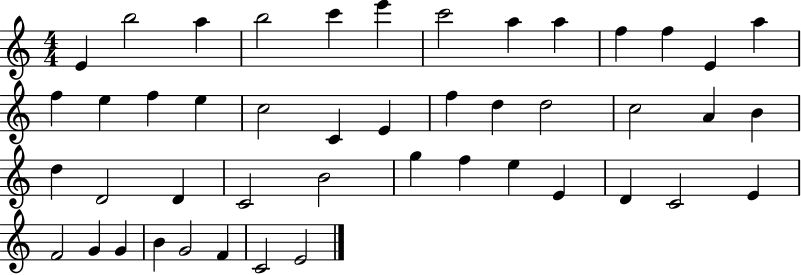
{
  \clef treble
  \numericTimeSignature
  \time 4/4
  \key c \major
  e'4 b''2 a''4 | b''2 c'''4 e'''4 | c'''2 a''4 a''4 | f''4 f''4 e'4 a''4 | \break f''4 e''4 f''4 e''4 | c''2 c'4 e'4 | f''4 d''4 d''2 | c''2 a'4 b'4 | \break d''4 d'2 d'4 | c'2 b'2 | g''4 f''4 e''4 e'4 | d'4 c'2 e'4 | \break f'2 g'4 g'4 | b'4 g'2 f'4 | c'2 e'2 | \bar "|."
}